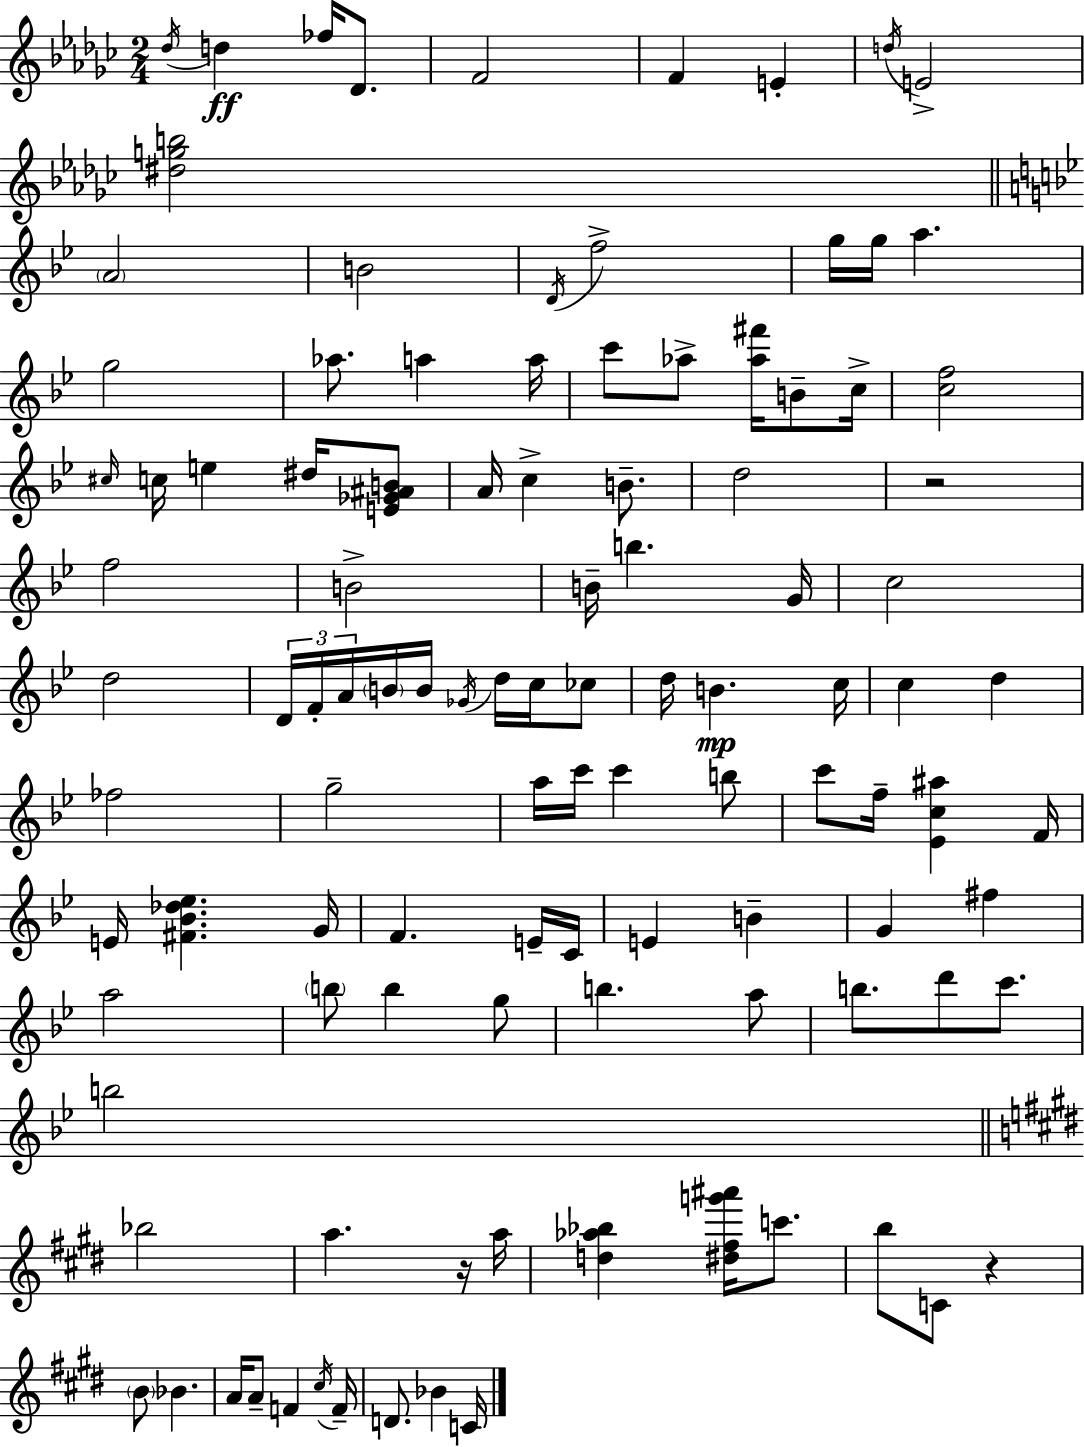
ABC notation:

X:1
T:
M:2/4
L:1/8
K:Ebm
{/d/2} !ff!=d2 _f/2 _D3/2 | F4 | F2 .=E2 | {/=d/2} !accent!=E4 |
[^d=g=b]4 ||
K:Gm
A4 | =B4 | {/D/2} !accent!f4 | g/2 g/2 a3 |
g4 | _a3/2 =a2 =a/2 | c' !accent!_a [_a^f']/2 !tenuto!=B !accent!c/2 | [cf]4 |
{^c/2} =c/2 =e2 ^d/2 [=E_G^A=B] | A/2 !accent!c2 !tenuto!=B3/2 | d4 | z4 |
f4 | !accent!=B4 | !tenuto!=B/2 =b3 G/2 | c4 |
d4 | (3D/2 .F/2 A/2 =B/2 =B/2 {/_G/2} d/2 c/2 _c | d/2 !mp!=B3 c/2 | c2 d2 |
_f4 | !tenuto!g4 | a/2 c'/2 c'2 =b | c' !tenuto!f/2 [Ec^a]2 F/2 |
=E/2 [^FB_d_e]3 G/2 | F3 !tenuto!=E/2 C/2 | =E2 !tenuto!=B2 | G2 ^f2 |
a4 | =b =b2 g | =b3 a | =b3/2 d' c'3/2 |
=b4 ||
K:E
_b4 | a3 z/2 a/2 | [=d_a_b]2 [^df=g'^a']/2 =c'3/2 | b =C z2 |
B _B3 | A/2 !tenuto!A =F2 {/c/2} !tenuto!=F/2 | =D3/2 _B2 =C/2 |]